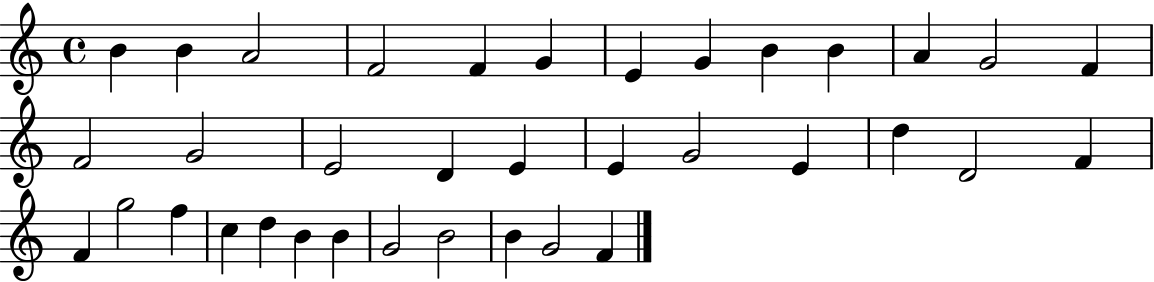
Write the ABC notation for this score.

X:1
T:
M:C
L:1/8
K:C
B2 B2 A4 | F4 F2 G2 | E2 G2 B2 B2 | A2 G4 F2 |
F4 G4 | E4 D2 E2 | E2 G4 E2 | d2 D4 F2 |
F2 g4 f2 | c2 d2 B2 B2 | G4 B4 | B2 G4 F2 |]